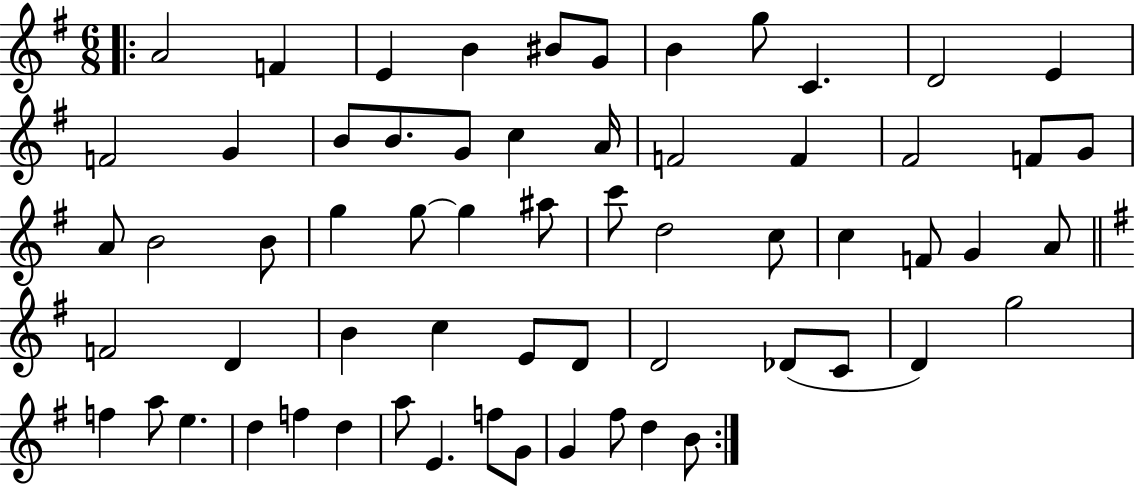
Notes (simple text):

A4/h F4/q E4/q B4/q B#4/e G4/e B4/q G5/e C4/q. D4/h E4/q F4/h G4/q B4/e B4/e. G4/e C5/q A4/s F4/h F4/q F#4/h F4/e G4/e A4/e B4/h B4/e G5/q G5/e G5/q A#5/e C6/e D5/h C5/e C5/q F4/e G4/q A4/e F4/h D4/q B4/q C5/q E4/e D4/e D4/h Db4/e C4/e D4/q G5/h F5/q A5/e E5/q. D5/q F5/q D5/q A5/e E4/q. F5/e G4/e G4/q F#5/e D5/q B4/e